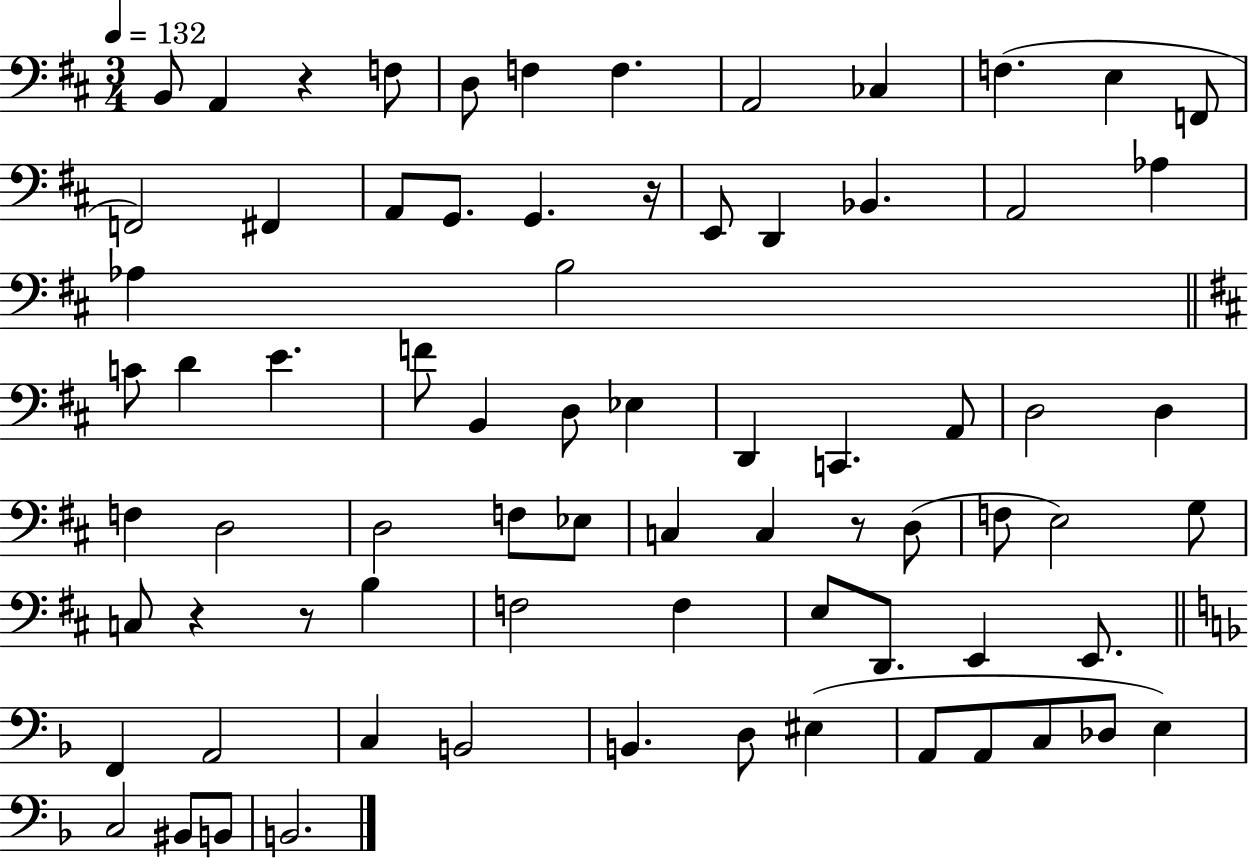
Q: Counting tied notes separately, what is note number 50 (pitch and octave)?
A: F3